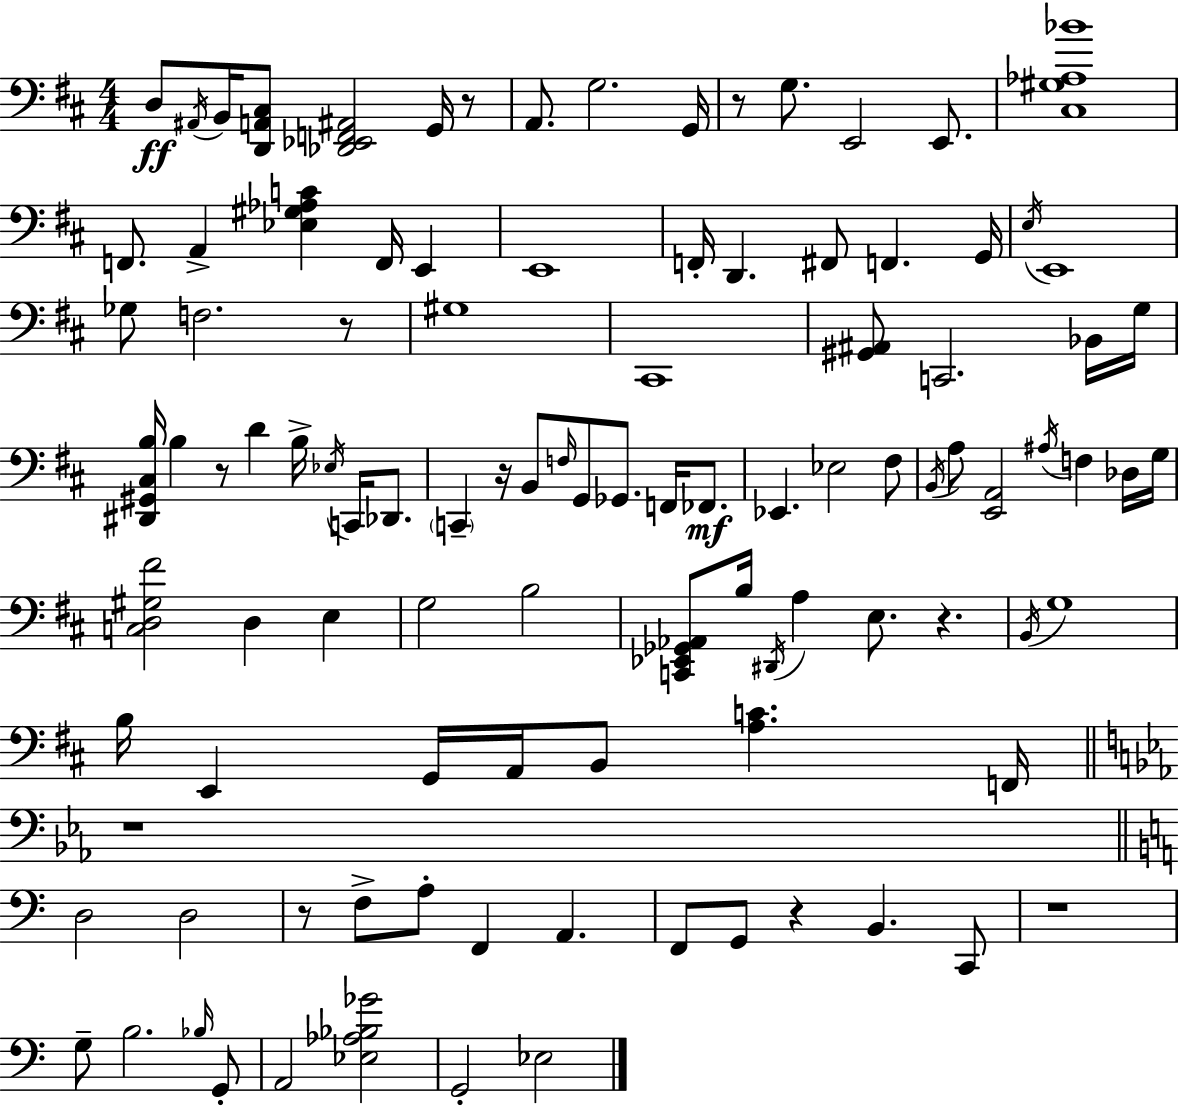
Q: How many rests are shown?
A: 10